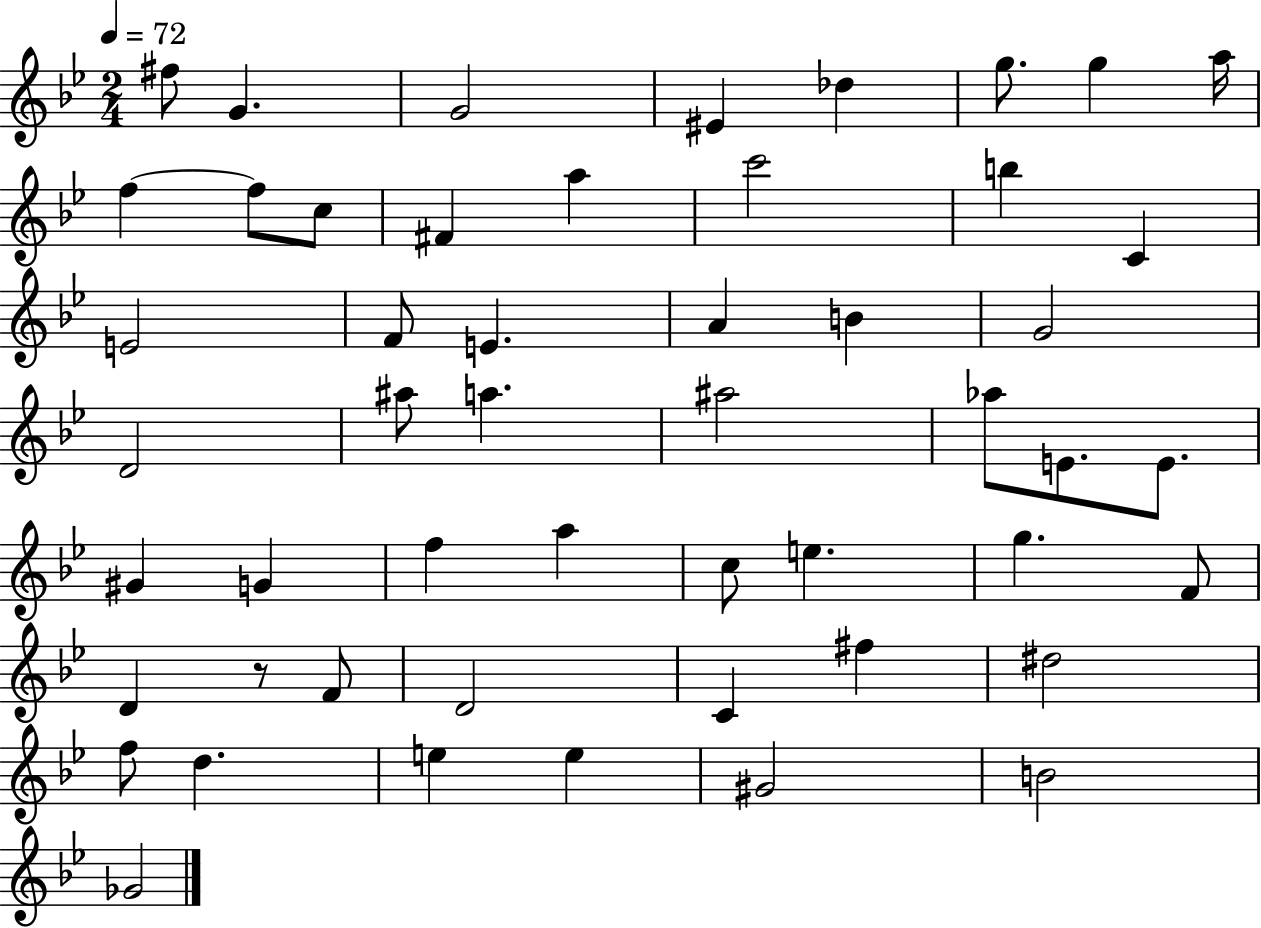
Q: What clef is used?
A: treble